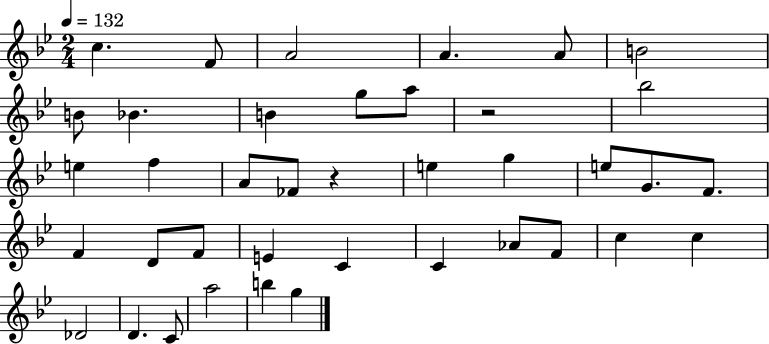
C5/q. F4/e A4/h A4/q. A4/e B4/h B4/e Bb4/q. B4/q G5/e A5/e R/h Bb5/h E5/q F5/q A4/e Fb4/e R/q E5/q G5/q E5/e G4/e. F4/e. F4/q D4/e F4/e E4/q C4/q C4/q Ab4/e F4/e C5/q C5/q Db4/h D4/q. C4/e A5/h B5/q G5/q